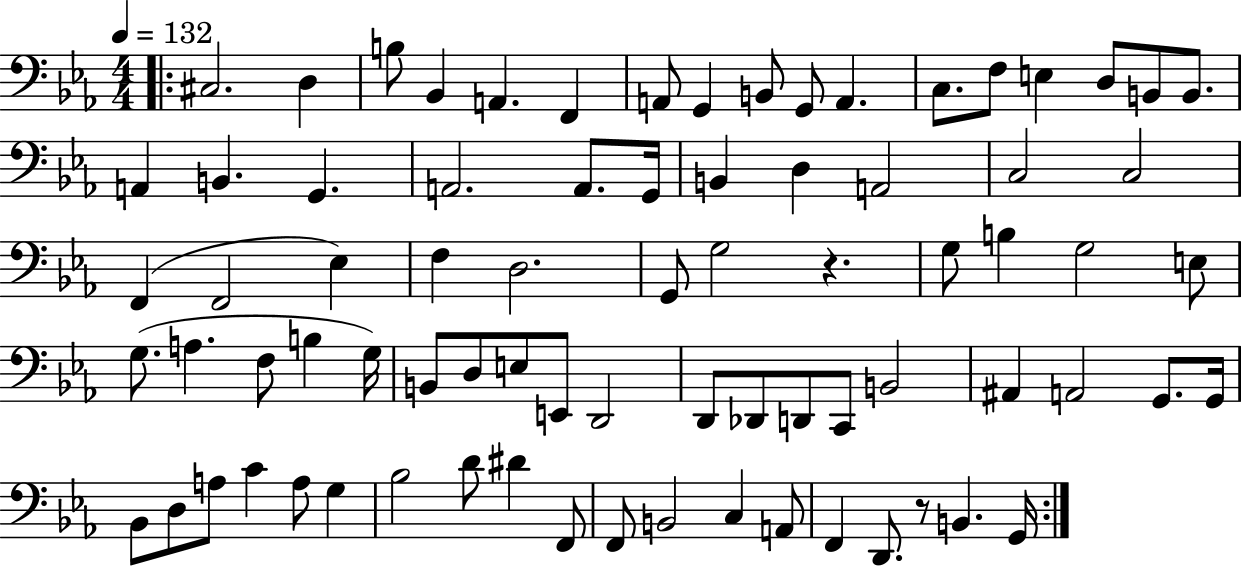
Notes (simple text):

C#3/h. D3/q B3/e Bb2/q A2/q. F2/q A2/e G2/q B2/e G2/e A2/q. C3/e. F3/e E3/q D3/e B2/e B2/e. A2/q B2/q. G2/q. A2/h. A2/e. G2/s B2/q D3/q A2/h C3/h C3/h F2/q F2/h Eb3/q F3/q D3/h. G2/e G3/h R/q. G3/e B3/q G3/h E3/e G3/e. A3/q. F3/e B3/q G3/s B2/e D3/e E3/e E2/e D2/h D2/e Db2/e D2/e C2/e B2/h A#2/q A2/h G2/e. G2/s Bb2/e D3/e A3/e C4/q A3/e G3/q Bb3/h D4/e D#4/q F2/e F2/e B2/h C3/q A2/e F2/q D2/e. R/e B2/q. G2/s